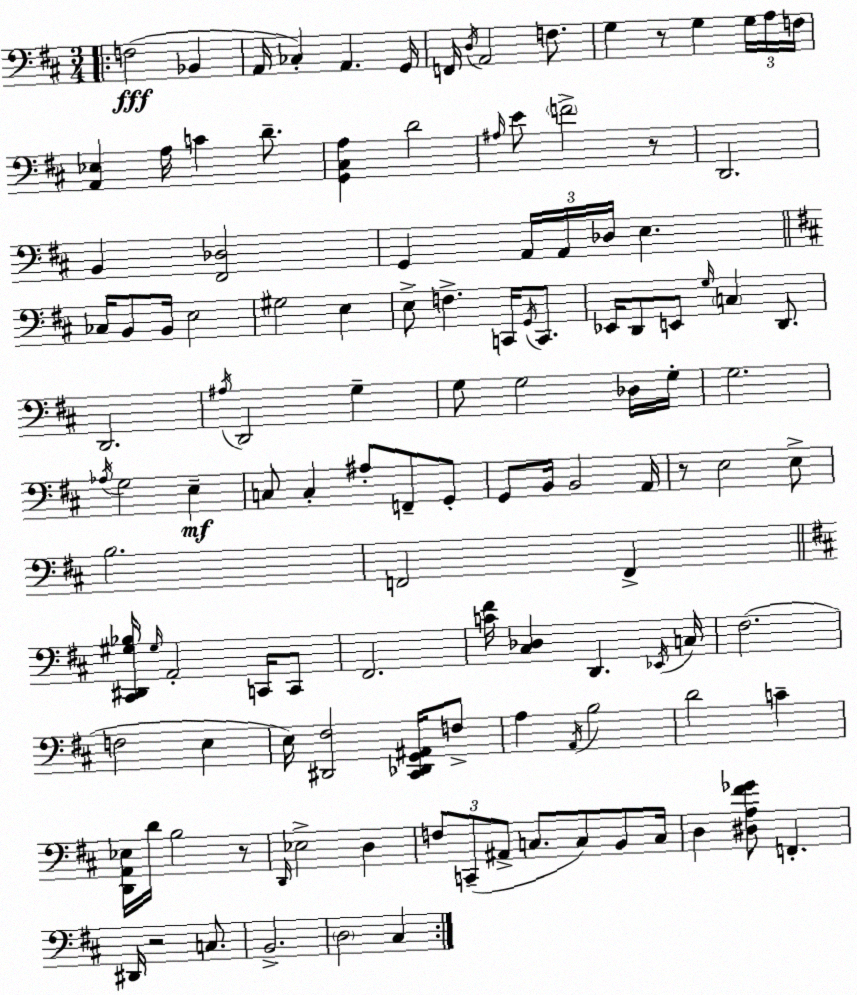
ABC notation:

X:1
T:
M:3/4
L:1/8
K:D clef=bass
|: (!fff!=F,4 _B,,2 | A,,/2 ._C,2) A,,3 G,,/2 | =F,,/2 {/D,/2} A,,4 =F,3/2 | G,2 z G,2 (3G,/2 A,/2 =F,/2 |
[A,,_E,]2 A,/2 =C2 !tenuto!D3/2 | [G,,C,A,]2 D4 | {^A,/2} E !accent!=F4 z | D,,6 |
B,,2 [F,,_D,]4 | G,,2 (3A,,/2 A,,/2 _D,/2 E,3 ||
K:D clef=bass
_C,/2 B,, B,,/2 E,4 | ^G,4 E,2 | !accent!E, !accent!=F,3 =C,,/2 {/G,,/2} =C,,3/2 | _E,,/2 D,, =E,, {G,/2} =C,2 D,,3/2 |
D,,6 | {/^A,/2} D,,4 !tenuto!G,2 | G, G,4 _D,/2 .G,/2 | G,6 |
{/_A,/2} G,4 !mf!!tenuto!E,2 | =C, .=C,2 .^A, !tenuto!=F,, .G,, | G,, B,,/2 B,,4 A,,/2 | z E,4 !accent!E, |
B,6 | =F,,4 !accent!=F,,2 ||
K:D clef=bass
[C,,^D,,^G,_B,]/2 {^G,/2} .A,,4 =C,,/2 =C,, | F,,6 | [=CF]/2 [^C,_D,]2 =D,,3 {/_E,,/2} =C,/2 | (F,6 |
=F,4 E,2 | E,/2) [^D,,F,]4 [C,,_D,,G,,^A,,]/2 !accent!=F, | A,2 {/A,,/2} B,4 | D4 !tenuto!=C2 |
[D,,A,,_E,]/2 D/2 B,4 z | {D,,/2} !accent!_E,4 D,2 | (3=F, (!tenuto!=C,, !accent!^A,, =C,3/2 =C,) B,, =C,/2 | D,2 [^D,A,F_G] .=F,,3 |
^D,,/2 z4 =C,3/2 | !accent!B,,6 | D,4 C,2 :|